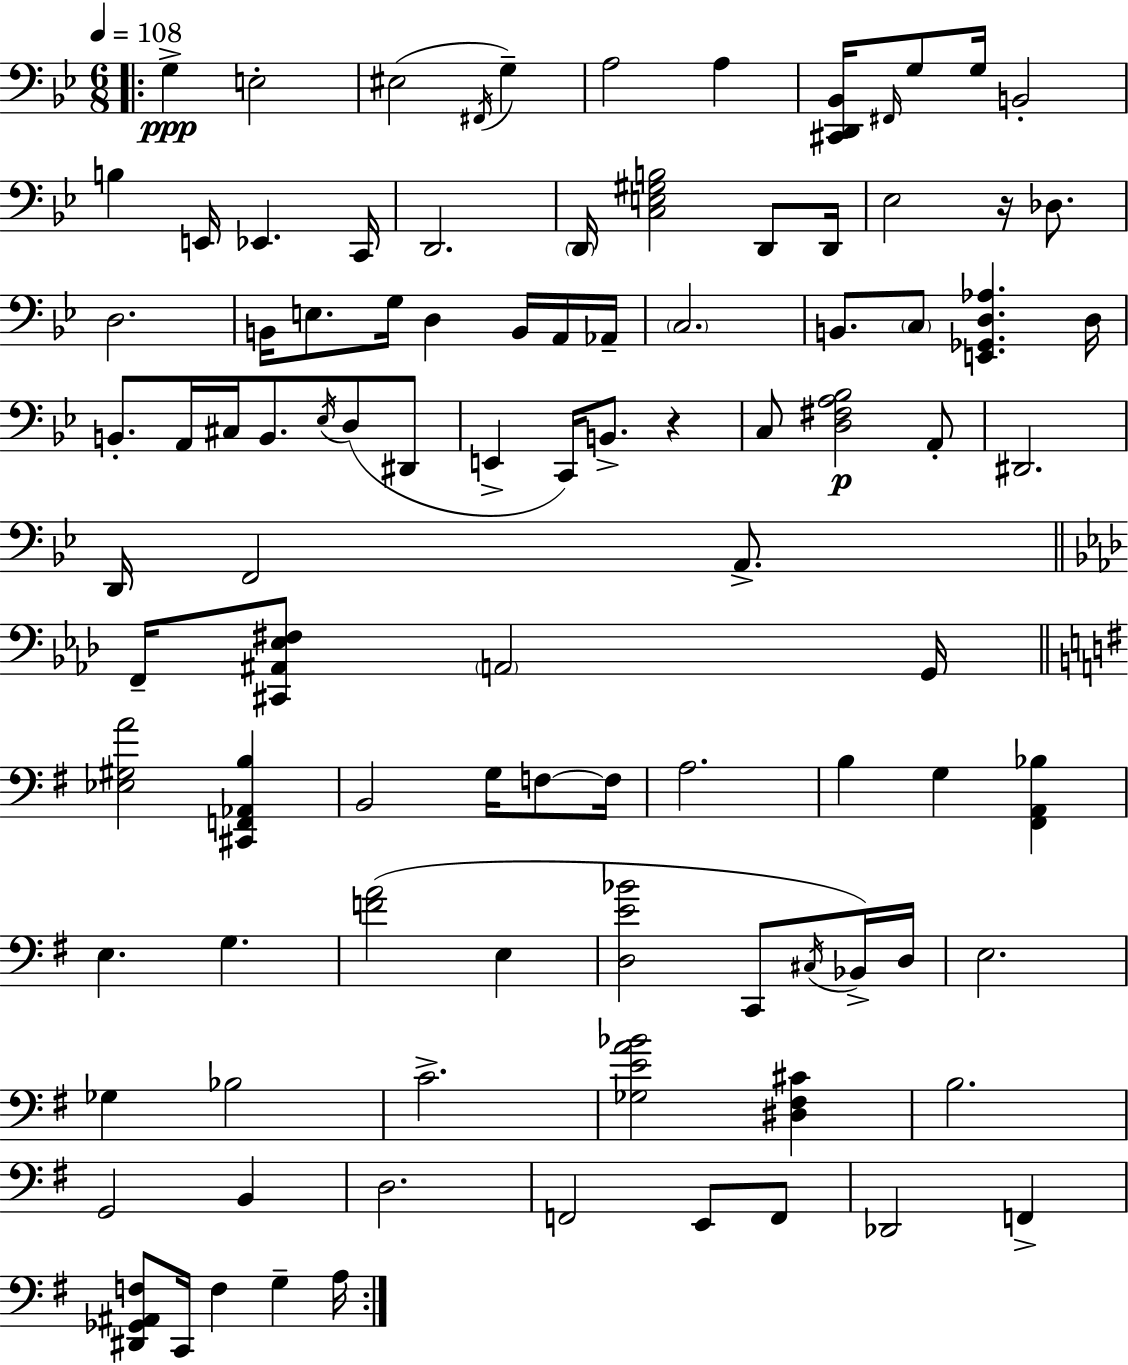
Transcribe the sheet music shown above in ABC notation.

X:1
T:
M:6/8
L:1/8
Q:1/4=108
K:Bb clef=bass
|: !ppp!!accent!G,2 .=E,4 | (^E,4 {/^F,,/2} !tenuto!G,2) | A,4 A,2 | [^C,,D,,B,,]/2 {^F,,/2} G, G,/2 .=B,,4 |
=B,2 =E,,/2 _E,,3 C,,/2 | D,,6 | D,,/2 [C,=E,^G,=B,]4 D,, D,,/2 | E,4 z/2 _D,3/2 |
D,6 | =B,,/2 =E,3/2 G,/2 D,2 =B,,/2 A,,/2 !tenuto!_A,,/2 | C,6 | =B,,3/2 C, [=E,,_G,,D,_A,]3 D,/2 |
.=B,,3/2 A,,/2 ^C,/2 =B,,3/2 {/E,/2} (D, ^D,, | !accent!=E,,2 C,,/2) !accent!=B,,3/2 z2 | C, !p![D,^F,A,B,]4 .A,, | ^D,,6 |
D,,/2 F,,4 !accent!A,,3/2 ||
K:Ab clef=bass
!tenuto!F,,/2 [^C,,^A,,E,^F,] =A,,4 G,,/2 ||
K:Em clef=bass
[_E,^G,A]4 [^C,,=F,,_A,,B,]2 | B,,4 G,/2 =F,- =F,/2 | A,6 | B,2 G,2 [F,,A,,_B,]2 |
E,3 G,3 | ([=FA]4 E,2 | [D,E_B]4 C,, {/^C,/2} !accent!_B,,/2) D,/2 | E,6 |
_G,2 _B,4 | !accent!C6 | [_G,EA_B]4 [^D,F,^C]2 | B,6 |
G,,4 B,,2 | D,6 | =F,,4 E,, =F,, | _D,,4 !accent!=F,,2 |
[^D,,_G,,^A,,=F,] C,,/2 =F,2 !tenuto!=G,2 =A,/2 :|